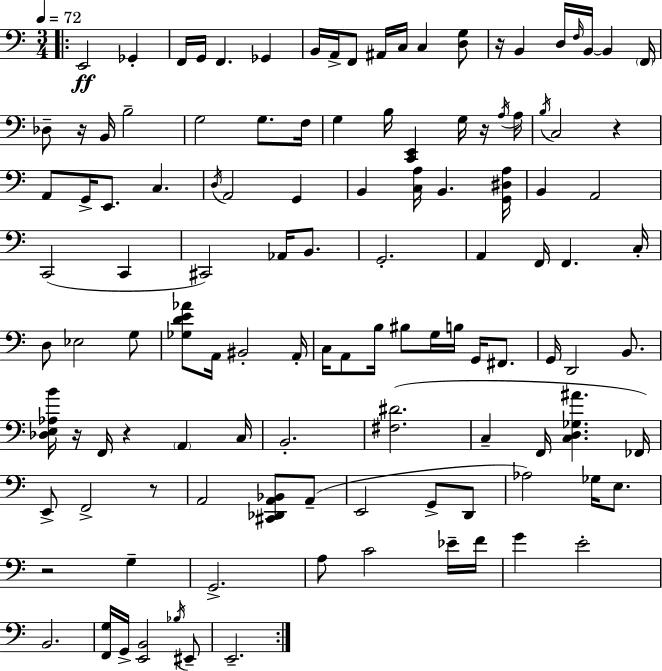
{
  \clef bass
  \numericTimeSignature
  \time 3/4
  \key c \major
  \tempo 4 = 72
  \repeat volta 2 { \bar ".|:" e,2\ff ges,4-. | f,16 g,16 f,4. ges,4 | b,16 a,16-> f,8 ais,16 c16 c4 <d g>8 | r16 b,4 d16 \grace { f16 } b,16~ b,4 \parenthesize f,16 | \break des8-- r16 b,16 b2-- | g2 g8. f16 | g4 b16 <c, e,>4 g16 r16 \acciaccatura { a16 } a16 | \acciaccatura { b16 } c2 r4 | \break a,8 g,16-> e,8. c4. | \acciaccatura { d16 } a,2 g,4 | b,4 <c a>16 b,4. <g, dis a>16 | b,4 a,2 | \break c,2( c,4 | cis,2) aes,16 b,8. | g,2.-. | a,4 f,16 f,4. c16-. | \break d8 ees2 g8 | <ges d' e' aes'>8 a,16 bis,2-. a,16-. | c16 a,8 b16 bis8 g16 b16 g,16 fis,8. | g,16 d,2 b,8. | \break <des e aes b'>16 r16 f,16 r4 \parenthesize a,4 c16 | b,2.-. | <fis dis'>2.( | c4-- f,16 <c d ges ais'>4. fes,16) | \break e,8-> f,2-> r8 | a,2 <cis, des, a, bes,>8 a,8--( | e,2 g,8-> d,8 | aes2) ges16 e8. | \break r2 g4-- | g,2.-> | a8 c'2 ees'16-- f'16 | g'4 e'2-. | \break b,2. | <f, g>16 g,16-> <e, b,>2 \acciaccatura { bes16 } eis,8-- | e,2.-- | }
}